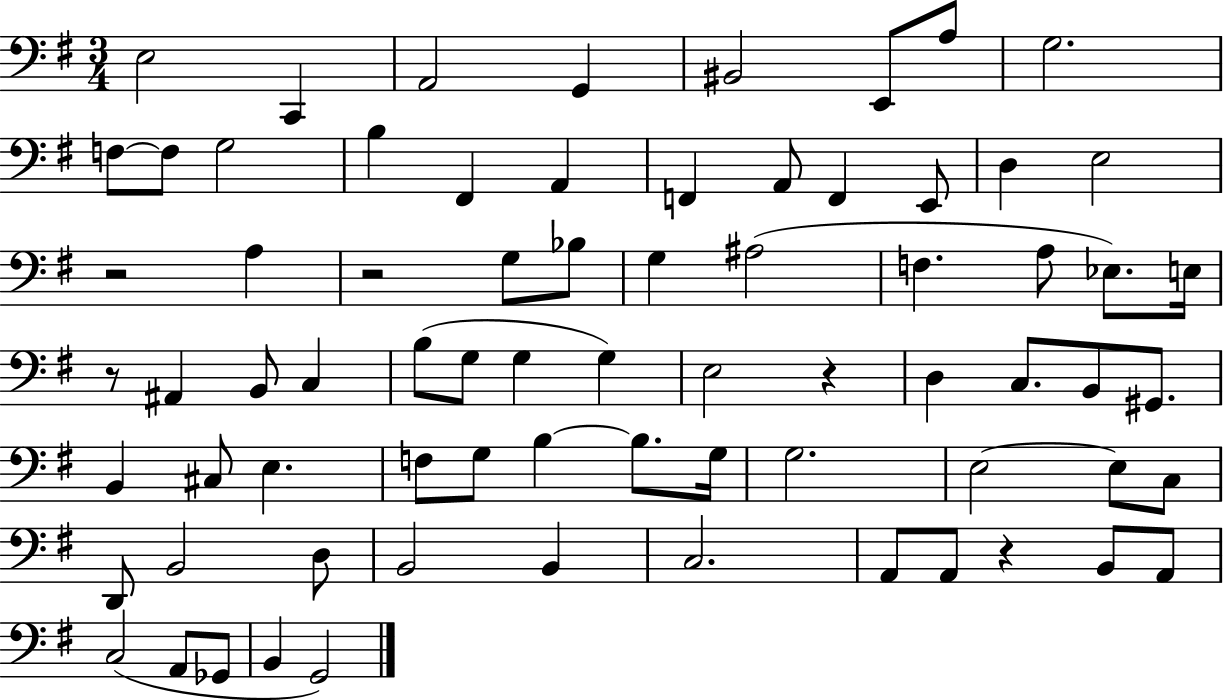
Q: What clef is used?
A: bass